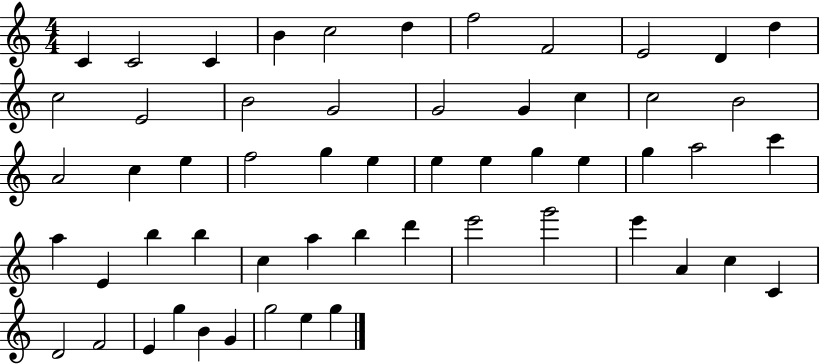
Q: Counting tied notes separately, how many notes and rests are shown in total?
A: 56